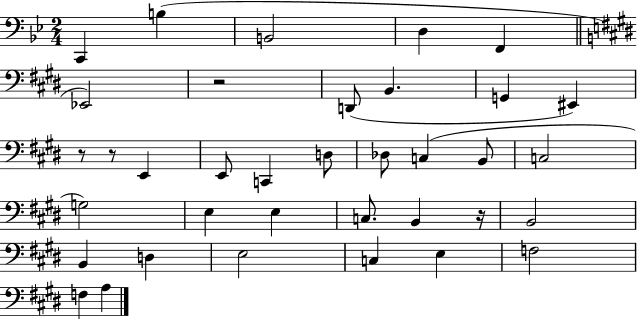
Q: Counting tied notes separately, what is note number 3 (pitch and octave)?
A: B2